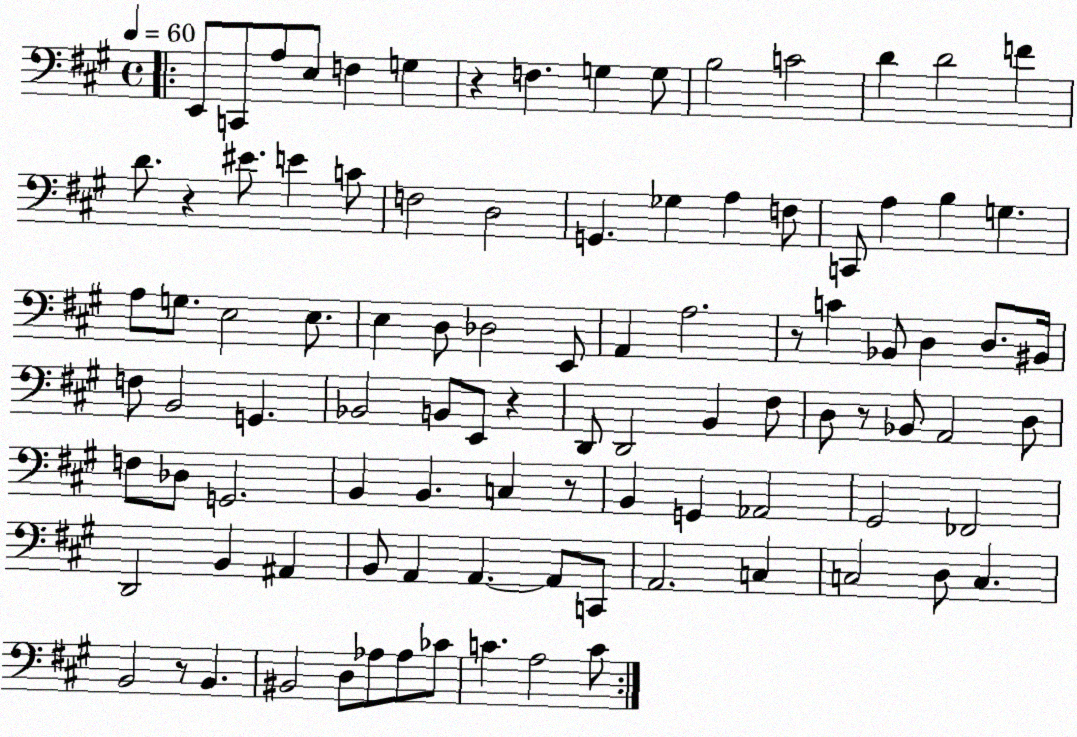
X:1
T:
M:C
L:1/8
Q:1/4=60
K:A clef=bass
|: E,, =C,, A, E, =F,2 =G,2 | z2 =F,3 =G,2 =G, | B,4 =C4 | D2 D4 =F2 |
D3/2 z2 ^E3/2 =E2 =C | =F,4 D,4 | =G,,3 _G,2 A,2 =F, | =C,, A,2 B,2 =G,3 |
A, =G,3/2 E,4 E,3/2 | E,2 D, _D,4 E,, | A,,2 A,6 | z =C2 _B,, D,2 D,3/2 ^B,,/2 |
=F, B,,4 =G,,3 | _B,,4 =B,, E,, z2 | D,, D,,4 B,,2 F, | D, z _B,, A,,4 D, |
=F, _D, =G,,6 | B,,2 B,,3 =C,2 z | B,,2 =G,,2 _A,,4 | G,,4 _F,,4 |
D,,4 B,,2 ^A,,2 | B,, A,,2 A,,3- A,, =C,, | A,,6 =C,2 | =C,4 D, =C,3 |
B,,4 z B,,3 | ^B,,4 D, _A, _A, _C | =C3 A,4 =C :|